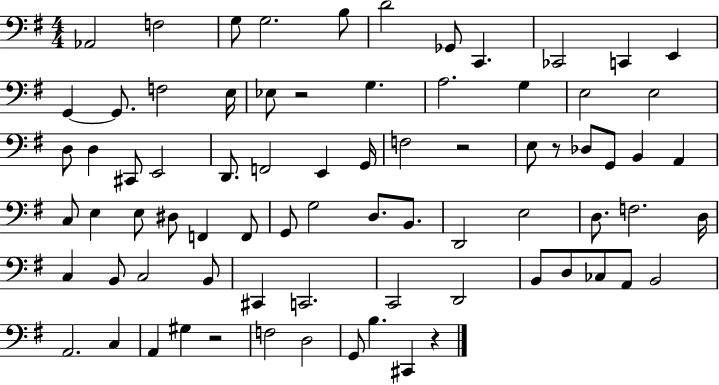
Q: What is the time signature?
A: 4/4